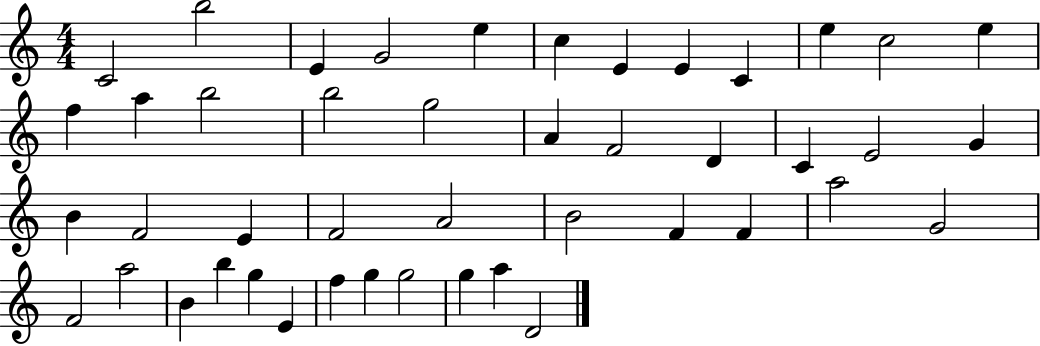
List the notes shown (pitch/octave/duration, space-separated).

C4/h B5/h E4/q G4/h E5/q C5/q E4/q E4/q C4/q E5/q C5/h E5/q F5/q A5/q B5/h B5/h G5/h A4/q F4/h D4/q C4/q E4/h G4/q B4/q F4/h E4/q F4/h A4/h B4/h F4/q F4/q A5/h G4/h F4/h A5/h B4/q B5/q G5/q E4/q F5/q G5/q G5/h G5/q A5/q D4/h